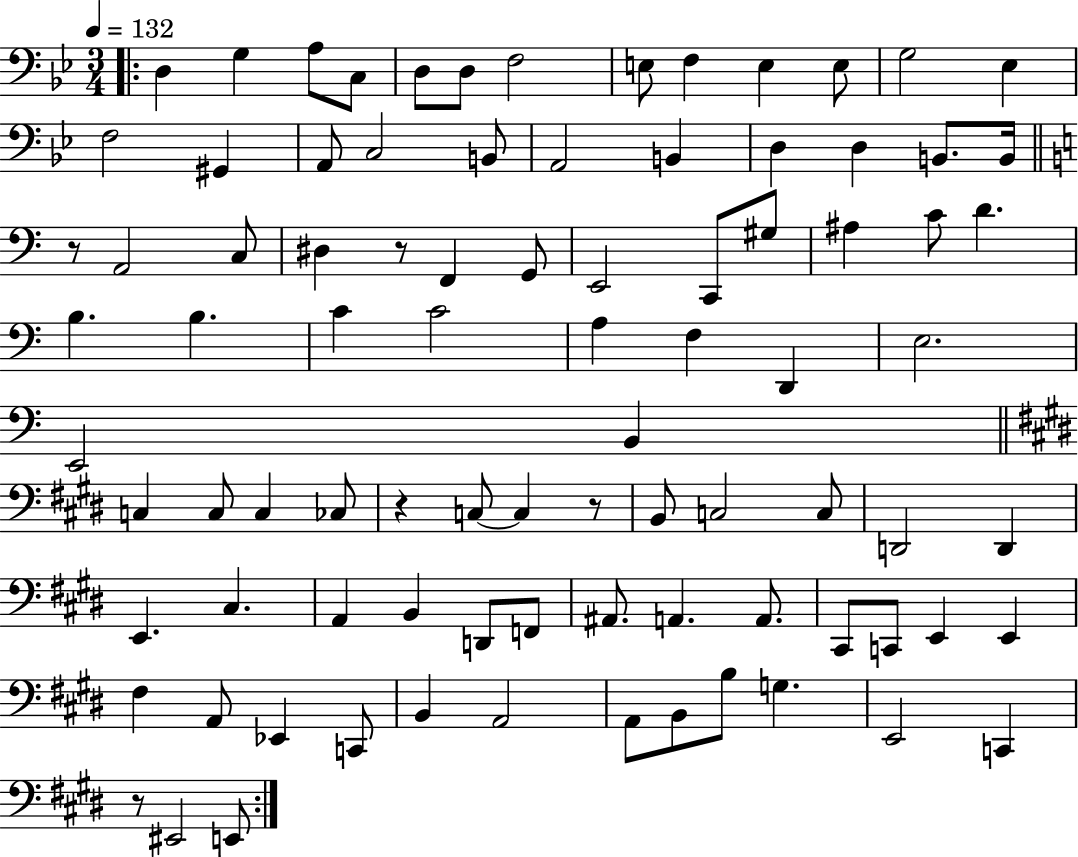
X:1
T:
M:3/4
L:1/8
Q:1/4=132
K:Bb clef=bass
|: D,2 G,2 A, C, | D, D, F,4 | =E, F,2 =E,2 =E, | G,4 E,2 |
F,4 ^G,,2 | A,, C,4 =B,, | A,,4 =B,,2 | D,2 D,2 =B,,3/2 =B,,/2 ||
K:C clef=bass
z A,,4 C, | ^D,2 z F,,2 G,, | E,,4 C,, ^G, | ^A,2 C D3 |
B,3 B,3 | C2 C4 | A,2 F,2 D,,2 | E,6 |
E,,4 B,,2 ||
K:E clef=bass
=C,2 =C, =C,2 _C, | z2 =C,- =C,2 z | B,, =C,4 =C, | =D,,4 =D,,2 |
E,,3 C,3 | A,,2 B,,2 =D,, =F,, | ^A,,3/2 =A,,3 =A,,3/2 | C,, =C,, E,,2 E,,2 |
F,2 A,, _E,,2 =C,, | B,,2 A,,4 | A,, B,, B, =G,3 | E,,4 =C,,2 |
z ^E,,4 =E,, :|